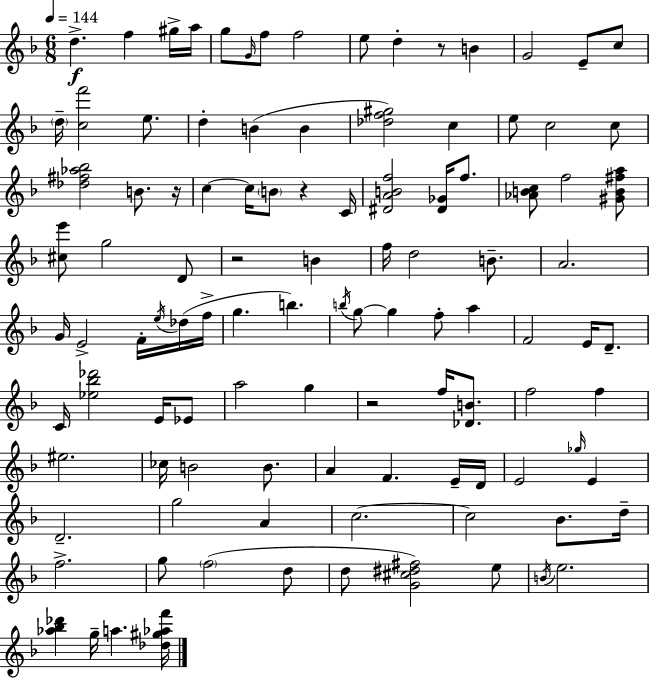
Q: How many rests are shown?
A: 5